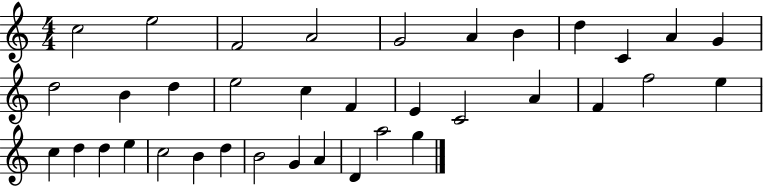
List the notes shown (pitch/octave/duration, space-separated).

C5/h E5/h F4/h A4/h G4/h A4/q B4/q D5/q C4/q A4/q G4/q D5/h B4/q D5/q E5/h C5/q F4/q E4/q C4/h A4/q F4/q F5/h E5/q C5/q D5/q D5/q E5/q C5/h B4/q D5/q B4/h G4/q A4/q D4/q A5/h G5/q